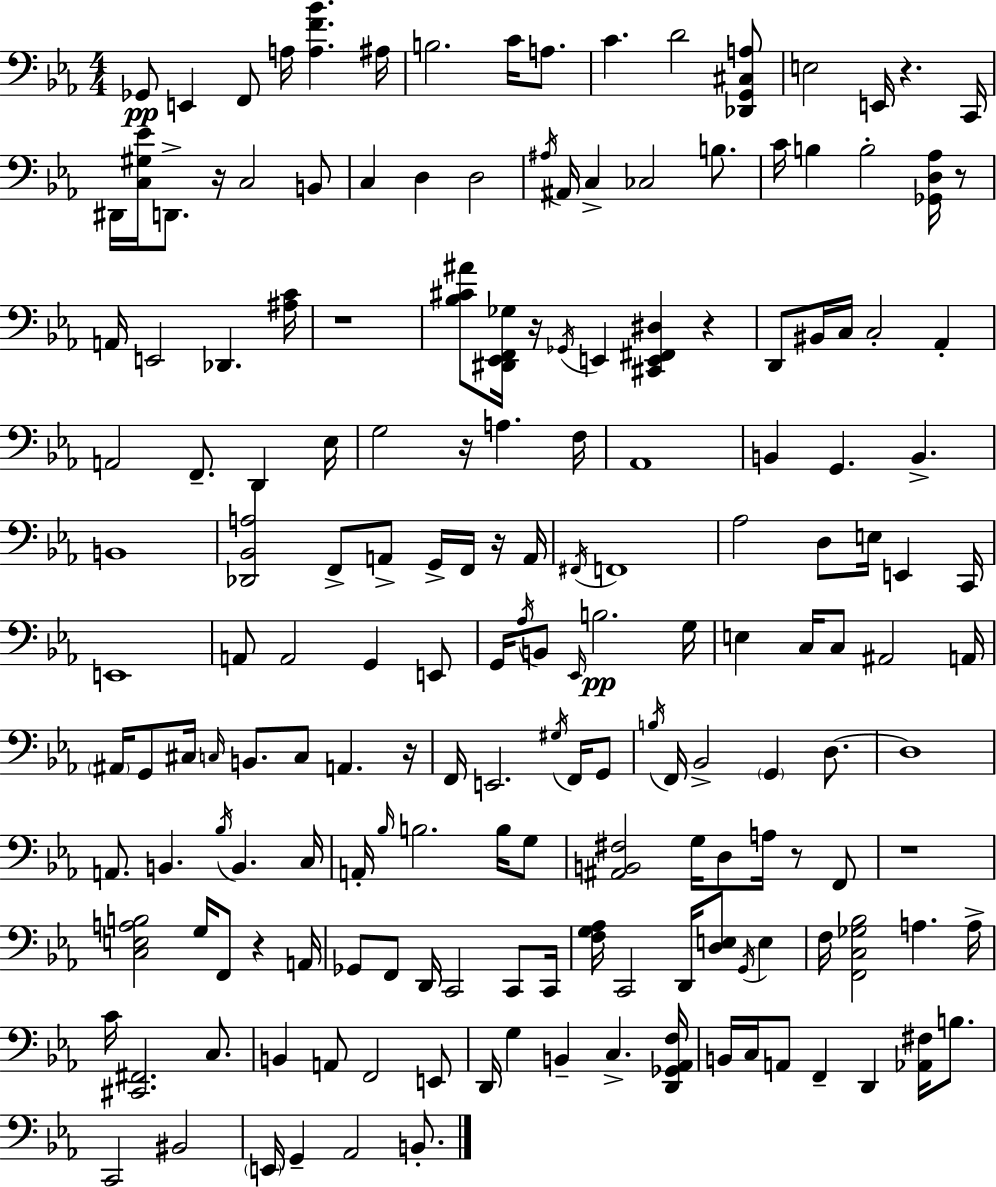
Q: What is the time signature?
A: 4/4